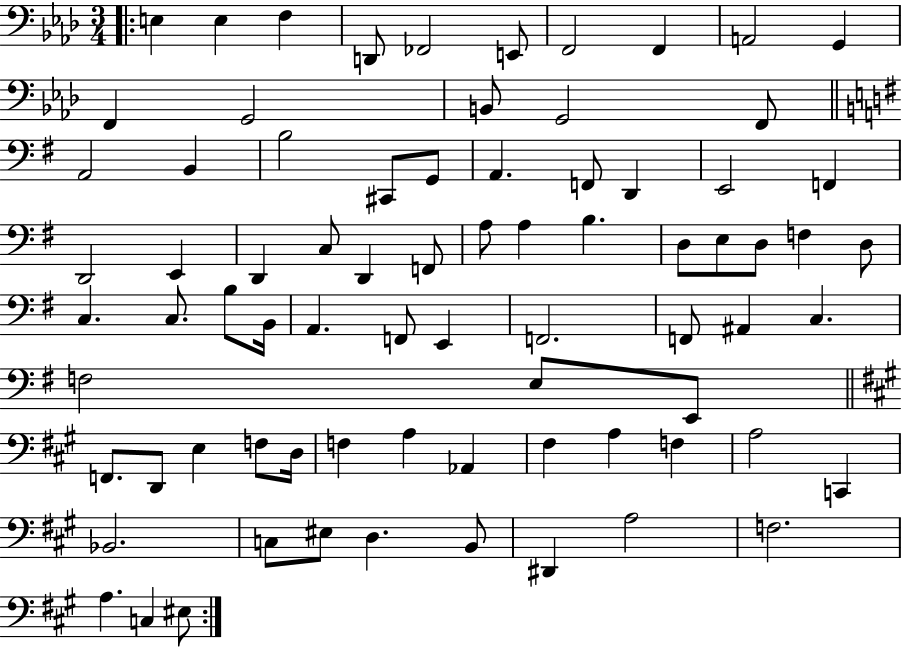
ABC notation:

X:1
T:
M:3/4
L:1/8
K:Ab clef=bass
|: =E,2 =E,2 F,2 | =D,, _F,,4 =E,, | F,,4 F,,2 | =A,,4 G,,2 |
F,,2 G,,4 | =B,, G,,4 F,, ||
K:Em clef=bass
A,,4 B,,2 | B,4 ^C,, G,, | A,,3 =F,, D,,2 | E,,4 =F,,2 |
D,,4 E,,2 | D,,2 C, D,,2 =F,, | A, A,2 B,3 | D, E, D, =F,2 D, |
C,3 C,3/2 B, B,,/2 | A,,3 =F,, E,,2 | =F,,6 | =F,, ^A,,2 C,3 |
=F,4 E, E,, ||
K:A clef=bass
=F,,3/2 D,, E,2 =F, D,/2 | =F,2 A,2 _A,,2 | F,2 A,2 =F,2 | A,4 =C,,2 |
_B,,6 | =C, ^E, D,3 B,, | ^D,,2 A,4 | =F,6 |
A,3 =C,2 ^E, :|